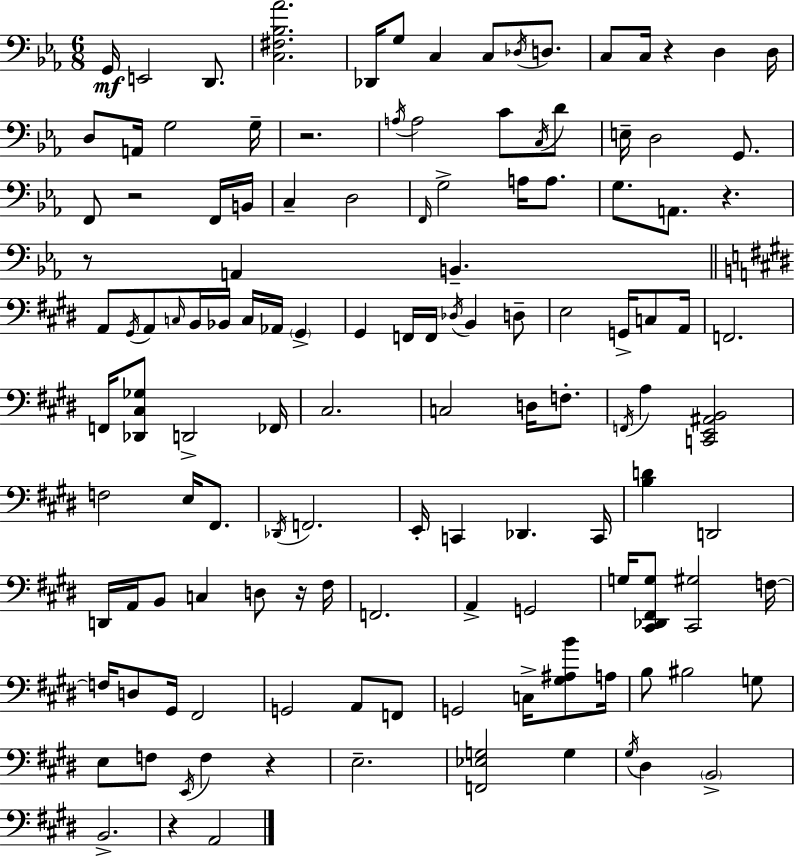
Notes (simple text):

G2/s E2/h D2/e. [C3,F#3,Bb3,Ab4]/h. Db2/s G3/e C3/q C3/e {Db3/s} D3/e. C3/e C3/s R/q D3/q D3/s D3/e A2/s G3/h G3/s R/h. {A3/s} A3/h C4/e {C3/s} D4/e E3/s D3/h G2/e. F2/e R/h F2/s B2/s C3/q D3/h {F2/s} G3/h A3/s A3/e. G3/e. A2/e. R/q. R/e A2/q B2/q. A2/e {G#2/s} A2/e {C3/s} B2/s Bb2/s C3/s Ab2/s G#2/q G#2/q F2/s F2/s {Db3/s} B2/q D3/e E3/h G2/s C3/e A2/s F2/h. F2/s [Db2,C#3,Gb3]/e D2/h Fb2/s C#3/h. C3/h D3/s F3/e. {F2/s} A3/q [C2,E2,A#2,B2]/h F3/h E3/s F#2/e. {Db2/s} F2/h. E2/s C2/q Db2/q. C2/s [B3,D4]/q D2/h D2/s A2/s B2/e C3/q D3/e R/s F#3/s F2/h. A2/q G2/h G3/s [C#2,Db2,F#2,G3]/e [C#2,G#3]/h F3/s F3/s D3/e G#2/s F#2/h G2/h A2/e F2/e G2/h C3/s [G#3,A#3,B4]/e A3/s B3/e B#3/h G3/e E3/e F3/e {E2/s} F3/q R/q E3/h. [F2,Eb3,G3]/h G3/q {G#3/s} D#3/q B2/h B2/h. R/q A2/h